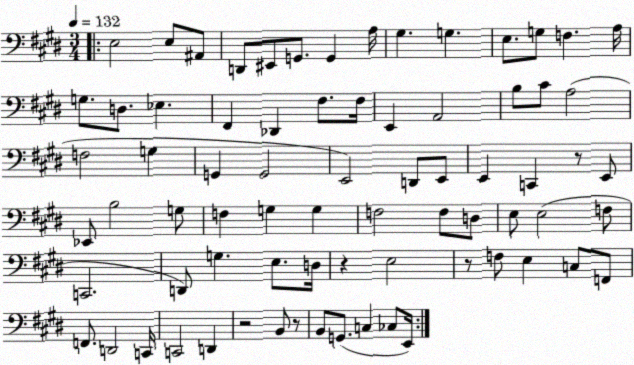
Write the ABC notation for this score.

X:1
T:
M:3/4
L:1/8
Q:1/4=132
K:E clef=bass
|: E,4 E, ^A,, | =D,, ^E,, =G,,3/2 =G,,2 A,/2 | G,3 =G,3 | E,3/2 =G, =F,3 A,/2 |
=G,3/2 =D,3/2 _E,3 | F,,2 _D,,2 F,3/2 F,/2 | E,,2 A,,4 | B, C (A,4 |
=F,4 =G,2 | =G,,2 =G,,4 | E,,4) =D,, E,, | E,,2 =C,,2 z E,, |
_E,, B,4 =G, | =F,2 =G,2 =G,2 | =F,4 =F, =D, | E, (E,4 =F, |
=C,,6 | =D,,) =G,3 E,3/2 =D,/2 | z2 E,4 | z =F, E,2 =C, =F,, |
=F,,3/2 =D,,4 =C,,/2 | =C,,4 =D,,2 | z4 B,, z | B,, (=G,,3/2 =C,2 _C, E,,/2) :|